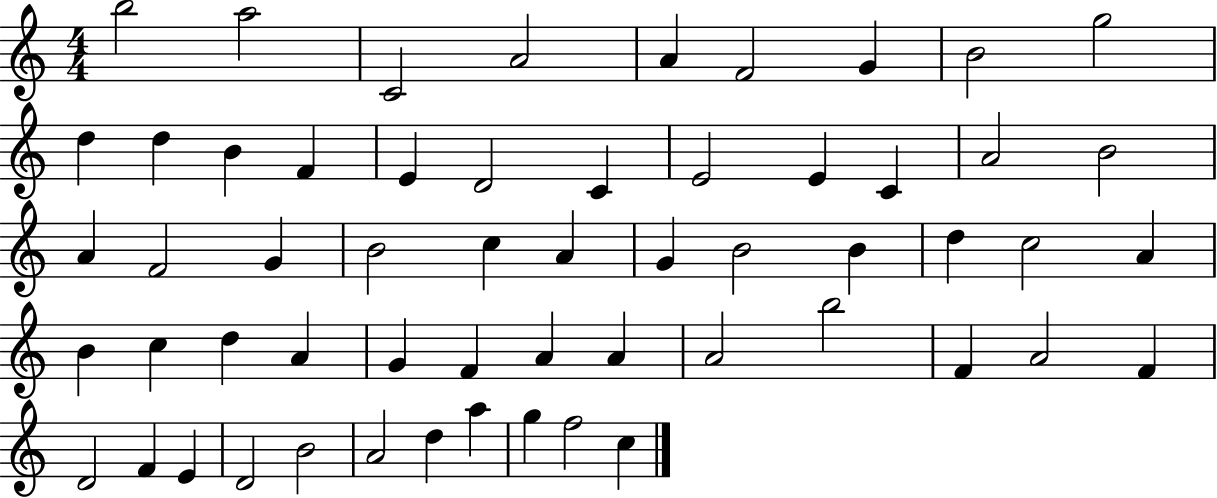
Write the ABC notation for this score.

X:1
T:
M:4/4
L:1/8
K:C
b4 a4 | C4 A4 | A2 F4 G2 | B4 g4 |
d2 d2 B2 F2 | E2 D4 C2 | E4 E2 C2 | A4 B4 |
A2 F4 G2 | B4 c2 A2 | G2 B4 B2 | d2 c4 A2 |
B2 c2 d2 A2 | G2 F2 A2 A2 | A4 b4 | F2 A4 F2 |
D4 F2 E2 | D4 B4 | A4 d2 a2 | g2 f4 c2 |]